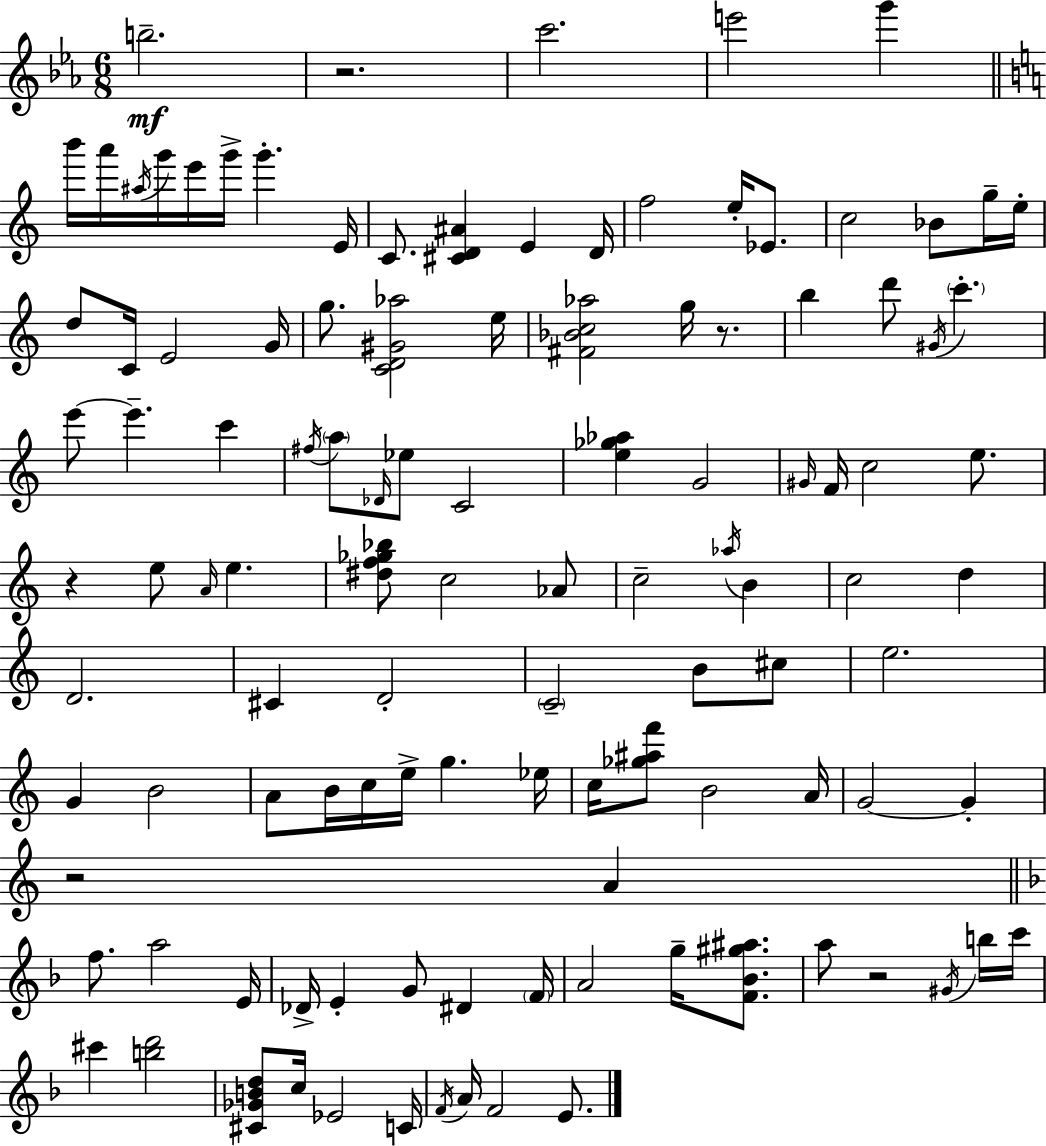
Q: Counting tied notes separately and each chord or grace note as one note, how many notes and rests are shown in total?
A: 113